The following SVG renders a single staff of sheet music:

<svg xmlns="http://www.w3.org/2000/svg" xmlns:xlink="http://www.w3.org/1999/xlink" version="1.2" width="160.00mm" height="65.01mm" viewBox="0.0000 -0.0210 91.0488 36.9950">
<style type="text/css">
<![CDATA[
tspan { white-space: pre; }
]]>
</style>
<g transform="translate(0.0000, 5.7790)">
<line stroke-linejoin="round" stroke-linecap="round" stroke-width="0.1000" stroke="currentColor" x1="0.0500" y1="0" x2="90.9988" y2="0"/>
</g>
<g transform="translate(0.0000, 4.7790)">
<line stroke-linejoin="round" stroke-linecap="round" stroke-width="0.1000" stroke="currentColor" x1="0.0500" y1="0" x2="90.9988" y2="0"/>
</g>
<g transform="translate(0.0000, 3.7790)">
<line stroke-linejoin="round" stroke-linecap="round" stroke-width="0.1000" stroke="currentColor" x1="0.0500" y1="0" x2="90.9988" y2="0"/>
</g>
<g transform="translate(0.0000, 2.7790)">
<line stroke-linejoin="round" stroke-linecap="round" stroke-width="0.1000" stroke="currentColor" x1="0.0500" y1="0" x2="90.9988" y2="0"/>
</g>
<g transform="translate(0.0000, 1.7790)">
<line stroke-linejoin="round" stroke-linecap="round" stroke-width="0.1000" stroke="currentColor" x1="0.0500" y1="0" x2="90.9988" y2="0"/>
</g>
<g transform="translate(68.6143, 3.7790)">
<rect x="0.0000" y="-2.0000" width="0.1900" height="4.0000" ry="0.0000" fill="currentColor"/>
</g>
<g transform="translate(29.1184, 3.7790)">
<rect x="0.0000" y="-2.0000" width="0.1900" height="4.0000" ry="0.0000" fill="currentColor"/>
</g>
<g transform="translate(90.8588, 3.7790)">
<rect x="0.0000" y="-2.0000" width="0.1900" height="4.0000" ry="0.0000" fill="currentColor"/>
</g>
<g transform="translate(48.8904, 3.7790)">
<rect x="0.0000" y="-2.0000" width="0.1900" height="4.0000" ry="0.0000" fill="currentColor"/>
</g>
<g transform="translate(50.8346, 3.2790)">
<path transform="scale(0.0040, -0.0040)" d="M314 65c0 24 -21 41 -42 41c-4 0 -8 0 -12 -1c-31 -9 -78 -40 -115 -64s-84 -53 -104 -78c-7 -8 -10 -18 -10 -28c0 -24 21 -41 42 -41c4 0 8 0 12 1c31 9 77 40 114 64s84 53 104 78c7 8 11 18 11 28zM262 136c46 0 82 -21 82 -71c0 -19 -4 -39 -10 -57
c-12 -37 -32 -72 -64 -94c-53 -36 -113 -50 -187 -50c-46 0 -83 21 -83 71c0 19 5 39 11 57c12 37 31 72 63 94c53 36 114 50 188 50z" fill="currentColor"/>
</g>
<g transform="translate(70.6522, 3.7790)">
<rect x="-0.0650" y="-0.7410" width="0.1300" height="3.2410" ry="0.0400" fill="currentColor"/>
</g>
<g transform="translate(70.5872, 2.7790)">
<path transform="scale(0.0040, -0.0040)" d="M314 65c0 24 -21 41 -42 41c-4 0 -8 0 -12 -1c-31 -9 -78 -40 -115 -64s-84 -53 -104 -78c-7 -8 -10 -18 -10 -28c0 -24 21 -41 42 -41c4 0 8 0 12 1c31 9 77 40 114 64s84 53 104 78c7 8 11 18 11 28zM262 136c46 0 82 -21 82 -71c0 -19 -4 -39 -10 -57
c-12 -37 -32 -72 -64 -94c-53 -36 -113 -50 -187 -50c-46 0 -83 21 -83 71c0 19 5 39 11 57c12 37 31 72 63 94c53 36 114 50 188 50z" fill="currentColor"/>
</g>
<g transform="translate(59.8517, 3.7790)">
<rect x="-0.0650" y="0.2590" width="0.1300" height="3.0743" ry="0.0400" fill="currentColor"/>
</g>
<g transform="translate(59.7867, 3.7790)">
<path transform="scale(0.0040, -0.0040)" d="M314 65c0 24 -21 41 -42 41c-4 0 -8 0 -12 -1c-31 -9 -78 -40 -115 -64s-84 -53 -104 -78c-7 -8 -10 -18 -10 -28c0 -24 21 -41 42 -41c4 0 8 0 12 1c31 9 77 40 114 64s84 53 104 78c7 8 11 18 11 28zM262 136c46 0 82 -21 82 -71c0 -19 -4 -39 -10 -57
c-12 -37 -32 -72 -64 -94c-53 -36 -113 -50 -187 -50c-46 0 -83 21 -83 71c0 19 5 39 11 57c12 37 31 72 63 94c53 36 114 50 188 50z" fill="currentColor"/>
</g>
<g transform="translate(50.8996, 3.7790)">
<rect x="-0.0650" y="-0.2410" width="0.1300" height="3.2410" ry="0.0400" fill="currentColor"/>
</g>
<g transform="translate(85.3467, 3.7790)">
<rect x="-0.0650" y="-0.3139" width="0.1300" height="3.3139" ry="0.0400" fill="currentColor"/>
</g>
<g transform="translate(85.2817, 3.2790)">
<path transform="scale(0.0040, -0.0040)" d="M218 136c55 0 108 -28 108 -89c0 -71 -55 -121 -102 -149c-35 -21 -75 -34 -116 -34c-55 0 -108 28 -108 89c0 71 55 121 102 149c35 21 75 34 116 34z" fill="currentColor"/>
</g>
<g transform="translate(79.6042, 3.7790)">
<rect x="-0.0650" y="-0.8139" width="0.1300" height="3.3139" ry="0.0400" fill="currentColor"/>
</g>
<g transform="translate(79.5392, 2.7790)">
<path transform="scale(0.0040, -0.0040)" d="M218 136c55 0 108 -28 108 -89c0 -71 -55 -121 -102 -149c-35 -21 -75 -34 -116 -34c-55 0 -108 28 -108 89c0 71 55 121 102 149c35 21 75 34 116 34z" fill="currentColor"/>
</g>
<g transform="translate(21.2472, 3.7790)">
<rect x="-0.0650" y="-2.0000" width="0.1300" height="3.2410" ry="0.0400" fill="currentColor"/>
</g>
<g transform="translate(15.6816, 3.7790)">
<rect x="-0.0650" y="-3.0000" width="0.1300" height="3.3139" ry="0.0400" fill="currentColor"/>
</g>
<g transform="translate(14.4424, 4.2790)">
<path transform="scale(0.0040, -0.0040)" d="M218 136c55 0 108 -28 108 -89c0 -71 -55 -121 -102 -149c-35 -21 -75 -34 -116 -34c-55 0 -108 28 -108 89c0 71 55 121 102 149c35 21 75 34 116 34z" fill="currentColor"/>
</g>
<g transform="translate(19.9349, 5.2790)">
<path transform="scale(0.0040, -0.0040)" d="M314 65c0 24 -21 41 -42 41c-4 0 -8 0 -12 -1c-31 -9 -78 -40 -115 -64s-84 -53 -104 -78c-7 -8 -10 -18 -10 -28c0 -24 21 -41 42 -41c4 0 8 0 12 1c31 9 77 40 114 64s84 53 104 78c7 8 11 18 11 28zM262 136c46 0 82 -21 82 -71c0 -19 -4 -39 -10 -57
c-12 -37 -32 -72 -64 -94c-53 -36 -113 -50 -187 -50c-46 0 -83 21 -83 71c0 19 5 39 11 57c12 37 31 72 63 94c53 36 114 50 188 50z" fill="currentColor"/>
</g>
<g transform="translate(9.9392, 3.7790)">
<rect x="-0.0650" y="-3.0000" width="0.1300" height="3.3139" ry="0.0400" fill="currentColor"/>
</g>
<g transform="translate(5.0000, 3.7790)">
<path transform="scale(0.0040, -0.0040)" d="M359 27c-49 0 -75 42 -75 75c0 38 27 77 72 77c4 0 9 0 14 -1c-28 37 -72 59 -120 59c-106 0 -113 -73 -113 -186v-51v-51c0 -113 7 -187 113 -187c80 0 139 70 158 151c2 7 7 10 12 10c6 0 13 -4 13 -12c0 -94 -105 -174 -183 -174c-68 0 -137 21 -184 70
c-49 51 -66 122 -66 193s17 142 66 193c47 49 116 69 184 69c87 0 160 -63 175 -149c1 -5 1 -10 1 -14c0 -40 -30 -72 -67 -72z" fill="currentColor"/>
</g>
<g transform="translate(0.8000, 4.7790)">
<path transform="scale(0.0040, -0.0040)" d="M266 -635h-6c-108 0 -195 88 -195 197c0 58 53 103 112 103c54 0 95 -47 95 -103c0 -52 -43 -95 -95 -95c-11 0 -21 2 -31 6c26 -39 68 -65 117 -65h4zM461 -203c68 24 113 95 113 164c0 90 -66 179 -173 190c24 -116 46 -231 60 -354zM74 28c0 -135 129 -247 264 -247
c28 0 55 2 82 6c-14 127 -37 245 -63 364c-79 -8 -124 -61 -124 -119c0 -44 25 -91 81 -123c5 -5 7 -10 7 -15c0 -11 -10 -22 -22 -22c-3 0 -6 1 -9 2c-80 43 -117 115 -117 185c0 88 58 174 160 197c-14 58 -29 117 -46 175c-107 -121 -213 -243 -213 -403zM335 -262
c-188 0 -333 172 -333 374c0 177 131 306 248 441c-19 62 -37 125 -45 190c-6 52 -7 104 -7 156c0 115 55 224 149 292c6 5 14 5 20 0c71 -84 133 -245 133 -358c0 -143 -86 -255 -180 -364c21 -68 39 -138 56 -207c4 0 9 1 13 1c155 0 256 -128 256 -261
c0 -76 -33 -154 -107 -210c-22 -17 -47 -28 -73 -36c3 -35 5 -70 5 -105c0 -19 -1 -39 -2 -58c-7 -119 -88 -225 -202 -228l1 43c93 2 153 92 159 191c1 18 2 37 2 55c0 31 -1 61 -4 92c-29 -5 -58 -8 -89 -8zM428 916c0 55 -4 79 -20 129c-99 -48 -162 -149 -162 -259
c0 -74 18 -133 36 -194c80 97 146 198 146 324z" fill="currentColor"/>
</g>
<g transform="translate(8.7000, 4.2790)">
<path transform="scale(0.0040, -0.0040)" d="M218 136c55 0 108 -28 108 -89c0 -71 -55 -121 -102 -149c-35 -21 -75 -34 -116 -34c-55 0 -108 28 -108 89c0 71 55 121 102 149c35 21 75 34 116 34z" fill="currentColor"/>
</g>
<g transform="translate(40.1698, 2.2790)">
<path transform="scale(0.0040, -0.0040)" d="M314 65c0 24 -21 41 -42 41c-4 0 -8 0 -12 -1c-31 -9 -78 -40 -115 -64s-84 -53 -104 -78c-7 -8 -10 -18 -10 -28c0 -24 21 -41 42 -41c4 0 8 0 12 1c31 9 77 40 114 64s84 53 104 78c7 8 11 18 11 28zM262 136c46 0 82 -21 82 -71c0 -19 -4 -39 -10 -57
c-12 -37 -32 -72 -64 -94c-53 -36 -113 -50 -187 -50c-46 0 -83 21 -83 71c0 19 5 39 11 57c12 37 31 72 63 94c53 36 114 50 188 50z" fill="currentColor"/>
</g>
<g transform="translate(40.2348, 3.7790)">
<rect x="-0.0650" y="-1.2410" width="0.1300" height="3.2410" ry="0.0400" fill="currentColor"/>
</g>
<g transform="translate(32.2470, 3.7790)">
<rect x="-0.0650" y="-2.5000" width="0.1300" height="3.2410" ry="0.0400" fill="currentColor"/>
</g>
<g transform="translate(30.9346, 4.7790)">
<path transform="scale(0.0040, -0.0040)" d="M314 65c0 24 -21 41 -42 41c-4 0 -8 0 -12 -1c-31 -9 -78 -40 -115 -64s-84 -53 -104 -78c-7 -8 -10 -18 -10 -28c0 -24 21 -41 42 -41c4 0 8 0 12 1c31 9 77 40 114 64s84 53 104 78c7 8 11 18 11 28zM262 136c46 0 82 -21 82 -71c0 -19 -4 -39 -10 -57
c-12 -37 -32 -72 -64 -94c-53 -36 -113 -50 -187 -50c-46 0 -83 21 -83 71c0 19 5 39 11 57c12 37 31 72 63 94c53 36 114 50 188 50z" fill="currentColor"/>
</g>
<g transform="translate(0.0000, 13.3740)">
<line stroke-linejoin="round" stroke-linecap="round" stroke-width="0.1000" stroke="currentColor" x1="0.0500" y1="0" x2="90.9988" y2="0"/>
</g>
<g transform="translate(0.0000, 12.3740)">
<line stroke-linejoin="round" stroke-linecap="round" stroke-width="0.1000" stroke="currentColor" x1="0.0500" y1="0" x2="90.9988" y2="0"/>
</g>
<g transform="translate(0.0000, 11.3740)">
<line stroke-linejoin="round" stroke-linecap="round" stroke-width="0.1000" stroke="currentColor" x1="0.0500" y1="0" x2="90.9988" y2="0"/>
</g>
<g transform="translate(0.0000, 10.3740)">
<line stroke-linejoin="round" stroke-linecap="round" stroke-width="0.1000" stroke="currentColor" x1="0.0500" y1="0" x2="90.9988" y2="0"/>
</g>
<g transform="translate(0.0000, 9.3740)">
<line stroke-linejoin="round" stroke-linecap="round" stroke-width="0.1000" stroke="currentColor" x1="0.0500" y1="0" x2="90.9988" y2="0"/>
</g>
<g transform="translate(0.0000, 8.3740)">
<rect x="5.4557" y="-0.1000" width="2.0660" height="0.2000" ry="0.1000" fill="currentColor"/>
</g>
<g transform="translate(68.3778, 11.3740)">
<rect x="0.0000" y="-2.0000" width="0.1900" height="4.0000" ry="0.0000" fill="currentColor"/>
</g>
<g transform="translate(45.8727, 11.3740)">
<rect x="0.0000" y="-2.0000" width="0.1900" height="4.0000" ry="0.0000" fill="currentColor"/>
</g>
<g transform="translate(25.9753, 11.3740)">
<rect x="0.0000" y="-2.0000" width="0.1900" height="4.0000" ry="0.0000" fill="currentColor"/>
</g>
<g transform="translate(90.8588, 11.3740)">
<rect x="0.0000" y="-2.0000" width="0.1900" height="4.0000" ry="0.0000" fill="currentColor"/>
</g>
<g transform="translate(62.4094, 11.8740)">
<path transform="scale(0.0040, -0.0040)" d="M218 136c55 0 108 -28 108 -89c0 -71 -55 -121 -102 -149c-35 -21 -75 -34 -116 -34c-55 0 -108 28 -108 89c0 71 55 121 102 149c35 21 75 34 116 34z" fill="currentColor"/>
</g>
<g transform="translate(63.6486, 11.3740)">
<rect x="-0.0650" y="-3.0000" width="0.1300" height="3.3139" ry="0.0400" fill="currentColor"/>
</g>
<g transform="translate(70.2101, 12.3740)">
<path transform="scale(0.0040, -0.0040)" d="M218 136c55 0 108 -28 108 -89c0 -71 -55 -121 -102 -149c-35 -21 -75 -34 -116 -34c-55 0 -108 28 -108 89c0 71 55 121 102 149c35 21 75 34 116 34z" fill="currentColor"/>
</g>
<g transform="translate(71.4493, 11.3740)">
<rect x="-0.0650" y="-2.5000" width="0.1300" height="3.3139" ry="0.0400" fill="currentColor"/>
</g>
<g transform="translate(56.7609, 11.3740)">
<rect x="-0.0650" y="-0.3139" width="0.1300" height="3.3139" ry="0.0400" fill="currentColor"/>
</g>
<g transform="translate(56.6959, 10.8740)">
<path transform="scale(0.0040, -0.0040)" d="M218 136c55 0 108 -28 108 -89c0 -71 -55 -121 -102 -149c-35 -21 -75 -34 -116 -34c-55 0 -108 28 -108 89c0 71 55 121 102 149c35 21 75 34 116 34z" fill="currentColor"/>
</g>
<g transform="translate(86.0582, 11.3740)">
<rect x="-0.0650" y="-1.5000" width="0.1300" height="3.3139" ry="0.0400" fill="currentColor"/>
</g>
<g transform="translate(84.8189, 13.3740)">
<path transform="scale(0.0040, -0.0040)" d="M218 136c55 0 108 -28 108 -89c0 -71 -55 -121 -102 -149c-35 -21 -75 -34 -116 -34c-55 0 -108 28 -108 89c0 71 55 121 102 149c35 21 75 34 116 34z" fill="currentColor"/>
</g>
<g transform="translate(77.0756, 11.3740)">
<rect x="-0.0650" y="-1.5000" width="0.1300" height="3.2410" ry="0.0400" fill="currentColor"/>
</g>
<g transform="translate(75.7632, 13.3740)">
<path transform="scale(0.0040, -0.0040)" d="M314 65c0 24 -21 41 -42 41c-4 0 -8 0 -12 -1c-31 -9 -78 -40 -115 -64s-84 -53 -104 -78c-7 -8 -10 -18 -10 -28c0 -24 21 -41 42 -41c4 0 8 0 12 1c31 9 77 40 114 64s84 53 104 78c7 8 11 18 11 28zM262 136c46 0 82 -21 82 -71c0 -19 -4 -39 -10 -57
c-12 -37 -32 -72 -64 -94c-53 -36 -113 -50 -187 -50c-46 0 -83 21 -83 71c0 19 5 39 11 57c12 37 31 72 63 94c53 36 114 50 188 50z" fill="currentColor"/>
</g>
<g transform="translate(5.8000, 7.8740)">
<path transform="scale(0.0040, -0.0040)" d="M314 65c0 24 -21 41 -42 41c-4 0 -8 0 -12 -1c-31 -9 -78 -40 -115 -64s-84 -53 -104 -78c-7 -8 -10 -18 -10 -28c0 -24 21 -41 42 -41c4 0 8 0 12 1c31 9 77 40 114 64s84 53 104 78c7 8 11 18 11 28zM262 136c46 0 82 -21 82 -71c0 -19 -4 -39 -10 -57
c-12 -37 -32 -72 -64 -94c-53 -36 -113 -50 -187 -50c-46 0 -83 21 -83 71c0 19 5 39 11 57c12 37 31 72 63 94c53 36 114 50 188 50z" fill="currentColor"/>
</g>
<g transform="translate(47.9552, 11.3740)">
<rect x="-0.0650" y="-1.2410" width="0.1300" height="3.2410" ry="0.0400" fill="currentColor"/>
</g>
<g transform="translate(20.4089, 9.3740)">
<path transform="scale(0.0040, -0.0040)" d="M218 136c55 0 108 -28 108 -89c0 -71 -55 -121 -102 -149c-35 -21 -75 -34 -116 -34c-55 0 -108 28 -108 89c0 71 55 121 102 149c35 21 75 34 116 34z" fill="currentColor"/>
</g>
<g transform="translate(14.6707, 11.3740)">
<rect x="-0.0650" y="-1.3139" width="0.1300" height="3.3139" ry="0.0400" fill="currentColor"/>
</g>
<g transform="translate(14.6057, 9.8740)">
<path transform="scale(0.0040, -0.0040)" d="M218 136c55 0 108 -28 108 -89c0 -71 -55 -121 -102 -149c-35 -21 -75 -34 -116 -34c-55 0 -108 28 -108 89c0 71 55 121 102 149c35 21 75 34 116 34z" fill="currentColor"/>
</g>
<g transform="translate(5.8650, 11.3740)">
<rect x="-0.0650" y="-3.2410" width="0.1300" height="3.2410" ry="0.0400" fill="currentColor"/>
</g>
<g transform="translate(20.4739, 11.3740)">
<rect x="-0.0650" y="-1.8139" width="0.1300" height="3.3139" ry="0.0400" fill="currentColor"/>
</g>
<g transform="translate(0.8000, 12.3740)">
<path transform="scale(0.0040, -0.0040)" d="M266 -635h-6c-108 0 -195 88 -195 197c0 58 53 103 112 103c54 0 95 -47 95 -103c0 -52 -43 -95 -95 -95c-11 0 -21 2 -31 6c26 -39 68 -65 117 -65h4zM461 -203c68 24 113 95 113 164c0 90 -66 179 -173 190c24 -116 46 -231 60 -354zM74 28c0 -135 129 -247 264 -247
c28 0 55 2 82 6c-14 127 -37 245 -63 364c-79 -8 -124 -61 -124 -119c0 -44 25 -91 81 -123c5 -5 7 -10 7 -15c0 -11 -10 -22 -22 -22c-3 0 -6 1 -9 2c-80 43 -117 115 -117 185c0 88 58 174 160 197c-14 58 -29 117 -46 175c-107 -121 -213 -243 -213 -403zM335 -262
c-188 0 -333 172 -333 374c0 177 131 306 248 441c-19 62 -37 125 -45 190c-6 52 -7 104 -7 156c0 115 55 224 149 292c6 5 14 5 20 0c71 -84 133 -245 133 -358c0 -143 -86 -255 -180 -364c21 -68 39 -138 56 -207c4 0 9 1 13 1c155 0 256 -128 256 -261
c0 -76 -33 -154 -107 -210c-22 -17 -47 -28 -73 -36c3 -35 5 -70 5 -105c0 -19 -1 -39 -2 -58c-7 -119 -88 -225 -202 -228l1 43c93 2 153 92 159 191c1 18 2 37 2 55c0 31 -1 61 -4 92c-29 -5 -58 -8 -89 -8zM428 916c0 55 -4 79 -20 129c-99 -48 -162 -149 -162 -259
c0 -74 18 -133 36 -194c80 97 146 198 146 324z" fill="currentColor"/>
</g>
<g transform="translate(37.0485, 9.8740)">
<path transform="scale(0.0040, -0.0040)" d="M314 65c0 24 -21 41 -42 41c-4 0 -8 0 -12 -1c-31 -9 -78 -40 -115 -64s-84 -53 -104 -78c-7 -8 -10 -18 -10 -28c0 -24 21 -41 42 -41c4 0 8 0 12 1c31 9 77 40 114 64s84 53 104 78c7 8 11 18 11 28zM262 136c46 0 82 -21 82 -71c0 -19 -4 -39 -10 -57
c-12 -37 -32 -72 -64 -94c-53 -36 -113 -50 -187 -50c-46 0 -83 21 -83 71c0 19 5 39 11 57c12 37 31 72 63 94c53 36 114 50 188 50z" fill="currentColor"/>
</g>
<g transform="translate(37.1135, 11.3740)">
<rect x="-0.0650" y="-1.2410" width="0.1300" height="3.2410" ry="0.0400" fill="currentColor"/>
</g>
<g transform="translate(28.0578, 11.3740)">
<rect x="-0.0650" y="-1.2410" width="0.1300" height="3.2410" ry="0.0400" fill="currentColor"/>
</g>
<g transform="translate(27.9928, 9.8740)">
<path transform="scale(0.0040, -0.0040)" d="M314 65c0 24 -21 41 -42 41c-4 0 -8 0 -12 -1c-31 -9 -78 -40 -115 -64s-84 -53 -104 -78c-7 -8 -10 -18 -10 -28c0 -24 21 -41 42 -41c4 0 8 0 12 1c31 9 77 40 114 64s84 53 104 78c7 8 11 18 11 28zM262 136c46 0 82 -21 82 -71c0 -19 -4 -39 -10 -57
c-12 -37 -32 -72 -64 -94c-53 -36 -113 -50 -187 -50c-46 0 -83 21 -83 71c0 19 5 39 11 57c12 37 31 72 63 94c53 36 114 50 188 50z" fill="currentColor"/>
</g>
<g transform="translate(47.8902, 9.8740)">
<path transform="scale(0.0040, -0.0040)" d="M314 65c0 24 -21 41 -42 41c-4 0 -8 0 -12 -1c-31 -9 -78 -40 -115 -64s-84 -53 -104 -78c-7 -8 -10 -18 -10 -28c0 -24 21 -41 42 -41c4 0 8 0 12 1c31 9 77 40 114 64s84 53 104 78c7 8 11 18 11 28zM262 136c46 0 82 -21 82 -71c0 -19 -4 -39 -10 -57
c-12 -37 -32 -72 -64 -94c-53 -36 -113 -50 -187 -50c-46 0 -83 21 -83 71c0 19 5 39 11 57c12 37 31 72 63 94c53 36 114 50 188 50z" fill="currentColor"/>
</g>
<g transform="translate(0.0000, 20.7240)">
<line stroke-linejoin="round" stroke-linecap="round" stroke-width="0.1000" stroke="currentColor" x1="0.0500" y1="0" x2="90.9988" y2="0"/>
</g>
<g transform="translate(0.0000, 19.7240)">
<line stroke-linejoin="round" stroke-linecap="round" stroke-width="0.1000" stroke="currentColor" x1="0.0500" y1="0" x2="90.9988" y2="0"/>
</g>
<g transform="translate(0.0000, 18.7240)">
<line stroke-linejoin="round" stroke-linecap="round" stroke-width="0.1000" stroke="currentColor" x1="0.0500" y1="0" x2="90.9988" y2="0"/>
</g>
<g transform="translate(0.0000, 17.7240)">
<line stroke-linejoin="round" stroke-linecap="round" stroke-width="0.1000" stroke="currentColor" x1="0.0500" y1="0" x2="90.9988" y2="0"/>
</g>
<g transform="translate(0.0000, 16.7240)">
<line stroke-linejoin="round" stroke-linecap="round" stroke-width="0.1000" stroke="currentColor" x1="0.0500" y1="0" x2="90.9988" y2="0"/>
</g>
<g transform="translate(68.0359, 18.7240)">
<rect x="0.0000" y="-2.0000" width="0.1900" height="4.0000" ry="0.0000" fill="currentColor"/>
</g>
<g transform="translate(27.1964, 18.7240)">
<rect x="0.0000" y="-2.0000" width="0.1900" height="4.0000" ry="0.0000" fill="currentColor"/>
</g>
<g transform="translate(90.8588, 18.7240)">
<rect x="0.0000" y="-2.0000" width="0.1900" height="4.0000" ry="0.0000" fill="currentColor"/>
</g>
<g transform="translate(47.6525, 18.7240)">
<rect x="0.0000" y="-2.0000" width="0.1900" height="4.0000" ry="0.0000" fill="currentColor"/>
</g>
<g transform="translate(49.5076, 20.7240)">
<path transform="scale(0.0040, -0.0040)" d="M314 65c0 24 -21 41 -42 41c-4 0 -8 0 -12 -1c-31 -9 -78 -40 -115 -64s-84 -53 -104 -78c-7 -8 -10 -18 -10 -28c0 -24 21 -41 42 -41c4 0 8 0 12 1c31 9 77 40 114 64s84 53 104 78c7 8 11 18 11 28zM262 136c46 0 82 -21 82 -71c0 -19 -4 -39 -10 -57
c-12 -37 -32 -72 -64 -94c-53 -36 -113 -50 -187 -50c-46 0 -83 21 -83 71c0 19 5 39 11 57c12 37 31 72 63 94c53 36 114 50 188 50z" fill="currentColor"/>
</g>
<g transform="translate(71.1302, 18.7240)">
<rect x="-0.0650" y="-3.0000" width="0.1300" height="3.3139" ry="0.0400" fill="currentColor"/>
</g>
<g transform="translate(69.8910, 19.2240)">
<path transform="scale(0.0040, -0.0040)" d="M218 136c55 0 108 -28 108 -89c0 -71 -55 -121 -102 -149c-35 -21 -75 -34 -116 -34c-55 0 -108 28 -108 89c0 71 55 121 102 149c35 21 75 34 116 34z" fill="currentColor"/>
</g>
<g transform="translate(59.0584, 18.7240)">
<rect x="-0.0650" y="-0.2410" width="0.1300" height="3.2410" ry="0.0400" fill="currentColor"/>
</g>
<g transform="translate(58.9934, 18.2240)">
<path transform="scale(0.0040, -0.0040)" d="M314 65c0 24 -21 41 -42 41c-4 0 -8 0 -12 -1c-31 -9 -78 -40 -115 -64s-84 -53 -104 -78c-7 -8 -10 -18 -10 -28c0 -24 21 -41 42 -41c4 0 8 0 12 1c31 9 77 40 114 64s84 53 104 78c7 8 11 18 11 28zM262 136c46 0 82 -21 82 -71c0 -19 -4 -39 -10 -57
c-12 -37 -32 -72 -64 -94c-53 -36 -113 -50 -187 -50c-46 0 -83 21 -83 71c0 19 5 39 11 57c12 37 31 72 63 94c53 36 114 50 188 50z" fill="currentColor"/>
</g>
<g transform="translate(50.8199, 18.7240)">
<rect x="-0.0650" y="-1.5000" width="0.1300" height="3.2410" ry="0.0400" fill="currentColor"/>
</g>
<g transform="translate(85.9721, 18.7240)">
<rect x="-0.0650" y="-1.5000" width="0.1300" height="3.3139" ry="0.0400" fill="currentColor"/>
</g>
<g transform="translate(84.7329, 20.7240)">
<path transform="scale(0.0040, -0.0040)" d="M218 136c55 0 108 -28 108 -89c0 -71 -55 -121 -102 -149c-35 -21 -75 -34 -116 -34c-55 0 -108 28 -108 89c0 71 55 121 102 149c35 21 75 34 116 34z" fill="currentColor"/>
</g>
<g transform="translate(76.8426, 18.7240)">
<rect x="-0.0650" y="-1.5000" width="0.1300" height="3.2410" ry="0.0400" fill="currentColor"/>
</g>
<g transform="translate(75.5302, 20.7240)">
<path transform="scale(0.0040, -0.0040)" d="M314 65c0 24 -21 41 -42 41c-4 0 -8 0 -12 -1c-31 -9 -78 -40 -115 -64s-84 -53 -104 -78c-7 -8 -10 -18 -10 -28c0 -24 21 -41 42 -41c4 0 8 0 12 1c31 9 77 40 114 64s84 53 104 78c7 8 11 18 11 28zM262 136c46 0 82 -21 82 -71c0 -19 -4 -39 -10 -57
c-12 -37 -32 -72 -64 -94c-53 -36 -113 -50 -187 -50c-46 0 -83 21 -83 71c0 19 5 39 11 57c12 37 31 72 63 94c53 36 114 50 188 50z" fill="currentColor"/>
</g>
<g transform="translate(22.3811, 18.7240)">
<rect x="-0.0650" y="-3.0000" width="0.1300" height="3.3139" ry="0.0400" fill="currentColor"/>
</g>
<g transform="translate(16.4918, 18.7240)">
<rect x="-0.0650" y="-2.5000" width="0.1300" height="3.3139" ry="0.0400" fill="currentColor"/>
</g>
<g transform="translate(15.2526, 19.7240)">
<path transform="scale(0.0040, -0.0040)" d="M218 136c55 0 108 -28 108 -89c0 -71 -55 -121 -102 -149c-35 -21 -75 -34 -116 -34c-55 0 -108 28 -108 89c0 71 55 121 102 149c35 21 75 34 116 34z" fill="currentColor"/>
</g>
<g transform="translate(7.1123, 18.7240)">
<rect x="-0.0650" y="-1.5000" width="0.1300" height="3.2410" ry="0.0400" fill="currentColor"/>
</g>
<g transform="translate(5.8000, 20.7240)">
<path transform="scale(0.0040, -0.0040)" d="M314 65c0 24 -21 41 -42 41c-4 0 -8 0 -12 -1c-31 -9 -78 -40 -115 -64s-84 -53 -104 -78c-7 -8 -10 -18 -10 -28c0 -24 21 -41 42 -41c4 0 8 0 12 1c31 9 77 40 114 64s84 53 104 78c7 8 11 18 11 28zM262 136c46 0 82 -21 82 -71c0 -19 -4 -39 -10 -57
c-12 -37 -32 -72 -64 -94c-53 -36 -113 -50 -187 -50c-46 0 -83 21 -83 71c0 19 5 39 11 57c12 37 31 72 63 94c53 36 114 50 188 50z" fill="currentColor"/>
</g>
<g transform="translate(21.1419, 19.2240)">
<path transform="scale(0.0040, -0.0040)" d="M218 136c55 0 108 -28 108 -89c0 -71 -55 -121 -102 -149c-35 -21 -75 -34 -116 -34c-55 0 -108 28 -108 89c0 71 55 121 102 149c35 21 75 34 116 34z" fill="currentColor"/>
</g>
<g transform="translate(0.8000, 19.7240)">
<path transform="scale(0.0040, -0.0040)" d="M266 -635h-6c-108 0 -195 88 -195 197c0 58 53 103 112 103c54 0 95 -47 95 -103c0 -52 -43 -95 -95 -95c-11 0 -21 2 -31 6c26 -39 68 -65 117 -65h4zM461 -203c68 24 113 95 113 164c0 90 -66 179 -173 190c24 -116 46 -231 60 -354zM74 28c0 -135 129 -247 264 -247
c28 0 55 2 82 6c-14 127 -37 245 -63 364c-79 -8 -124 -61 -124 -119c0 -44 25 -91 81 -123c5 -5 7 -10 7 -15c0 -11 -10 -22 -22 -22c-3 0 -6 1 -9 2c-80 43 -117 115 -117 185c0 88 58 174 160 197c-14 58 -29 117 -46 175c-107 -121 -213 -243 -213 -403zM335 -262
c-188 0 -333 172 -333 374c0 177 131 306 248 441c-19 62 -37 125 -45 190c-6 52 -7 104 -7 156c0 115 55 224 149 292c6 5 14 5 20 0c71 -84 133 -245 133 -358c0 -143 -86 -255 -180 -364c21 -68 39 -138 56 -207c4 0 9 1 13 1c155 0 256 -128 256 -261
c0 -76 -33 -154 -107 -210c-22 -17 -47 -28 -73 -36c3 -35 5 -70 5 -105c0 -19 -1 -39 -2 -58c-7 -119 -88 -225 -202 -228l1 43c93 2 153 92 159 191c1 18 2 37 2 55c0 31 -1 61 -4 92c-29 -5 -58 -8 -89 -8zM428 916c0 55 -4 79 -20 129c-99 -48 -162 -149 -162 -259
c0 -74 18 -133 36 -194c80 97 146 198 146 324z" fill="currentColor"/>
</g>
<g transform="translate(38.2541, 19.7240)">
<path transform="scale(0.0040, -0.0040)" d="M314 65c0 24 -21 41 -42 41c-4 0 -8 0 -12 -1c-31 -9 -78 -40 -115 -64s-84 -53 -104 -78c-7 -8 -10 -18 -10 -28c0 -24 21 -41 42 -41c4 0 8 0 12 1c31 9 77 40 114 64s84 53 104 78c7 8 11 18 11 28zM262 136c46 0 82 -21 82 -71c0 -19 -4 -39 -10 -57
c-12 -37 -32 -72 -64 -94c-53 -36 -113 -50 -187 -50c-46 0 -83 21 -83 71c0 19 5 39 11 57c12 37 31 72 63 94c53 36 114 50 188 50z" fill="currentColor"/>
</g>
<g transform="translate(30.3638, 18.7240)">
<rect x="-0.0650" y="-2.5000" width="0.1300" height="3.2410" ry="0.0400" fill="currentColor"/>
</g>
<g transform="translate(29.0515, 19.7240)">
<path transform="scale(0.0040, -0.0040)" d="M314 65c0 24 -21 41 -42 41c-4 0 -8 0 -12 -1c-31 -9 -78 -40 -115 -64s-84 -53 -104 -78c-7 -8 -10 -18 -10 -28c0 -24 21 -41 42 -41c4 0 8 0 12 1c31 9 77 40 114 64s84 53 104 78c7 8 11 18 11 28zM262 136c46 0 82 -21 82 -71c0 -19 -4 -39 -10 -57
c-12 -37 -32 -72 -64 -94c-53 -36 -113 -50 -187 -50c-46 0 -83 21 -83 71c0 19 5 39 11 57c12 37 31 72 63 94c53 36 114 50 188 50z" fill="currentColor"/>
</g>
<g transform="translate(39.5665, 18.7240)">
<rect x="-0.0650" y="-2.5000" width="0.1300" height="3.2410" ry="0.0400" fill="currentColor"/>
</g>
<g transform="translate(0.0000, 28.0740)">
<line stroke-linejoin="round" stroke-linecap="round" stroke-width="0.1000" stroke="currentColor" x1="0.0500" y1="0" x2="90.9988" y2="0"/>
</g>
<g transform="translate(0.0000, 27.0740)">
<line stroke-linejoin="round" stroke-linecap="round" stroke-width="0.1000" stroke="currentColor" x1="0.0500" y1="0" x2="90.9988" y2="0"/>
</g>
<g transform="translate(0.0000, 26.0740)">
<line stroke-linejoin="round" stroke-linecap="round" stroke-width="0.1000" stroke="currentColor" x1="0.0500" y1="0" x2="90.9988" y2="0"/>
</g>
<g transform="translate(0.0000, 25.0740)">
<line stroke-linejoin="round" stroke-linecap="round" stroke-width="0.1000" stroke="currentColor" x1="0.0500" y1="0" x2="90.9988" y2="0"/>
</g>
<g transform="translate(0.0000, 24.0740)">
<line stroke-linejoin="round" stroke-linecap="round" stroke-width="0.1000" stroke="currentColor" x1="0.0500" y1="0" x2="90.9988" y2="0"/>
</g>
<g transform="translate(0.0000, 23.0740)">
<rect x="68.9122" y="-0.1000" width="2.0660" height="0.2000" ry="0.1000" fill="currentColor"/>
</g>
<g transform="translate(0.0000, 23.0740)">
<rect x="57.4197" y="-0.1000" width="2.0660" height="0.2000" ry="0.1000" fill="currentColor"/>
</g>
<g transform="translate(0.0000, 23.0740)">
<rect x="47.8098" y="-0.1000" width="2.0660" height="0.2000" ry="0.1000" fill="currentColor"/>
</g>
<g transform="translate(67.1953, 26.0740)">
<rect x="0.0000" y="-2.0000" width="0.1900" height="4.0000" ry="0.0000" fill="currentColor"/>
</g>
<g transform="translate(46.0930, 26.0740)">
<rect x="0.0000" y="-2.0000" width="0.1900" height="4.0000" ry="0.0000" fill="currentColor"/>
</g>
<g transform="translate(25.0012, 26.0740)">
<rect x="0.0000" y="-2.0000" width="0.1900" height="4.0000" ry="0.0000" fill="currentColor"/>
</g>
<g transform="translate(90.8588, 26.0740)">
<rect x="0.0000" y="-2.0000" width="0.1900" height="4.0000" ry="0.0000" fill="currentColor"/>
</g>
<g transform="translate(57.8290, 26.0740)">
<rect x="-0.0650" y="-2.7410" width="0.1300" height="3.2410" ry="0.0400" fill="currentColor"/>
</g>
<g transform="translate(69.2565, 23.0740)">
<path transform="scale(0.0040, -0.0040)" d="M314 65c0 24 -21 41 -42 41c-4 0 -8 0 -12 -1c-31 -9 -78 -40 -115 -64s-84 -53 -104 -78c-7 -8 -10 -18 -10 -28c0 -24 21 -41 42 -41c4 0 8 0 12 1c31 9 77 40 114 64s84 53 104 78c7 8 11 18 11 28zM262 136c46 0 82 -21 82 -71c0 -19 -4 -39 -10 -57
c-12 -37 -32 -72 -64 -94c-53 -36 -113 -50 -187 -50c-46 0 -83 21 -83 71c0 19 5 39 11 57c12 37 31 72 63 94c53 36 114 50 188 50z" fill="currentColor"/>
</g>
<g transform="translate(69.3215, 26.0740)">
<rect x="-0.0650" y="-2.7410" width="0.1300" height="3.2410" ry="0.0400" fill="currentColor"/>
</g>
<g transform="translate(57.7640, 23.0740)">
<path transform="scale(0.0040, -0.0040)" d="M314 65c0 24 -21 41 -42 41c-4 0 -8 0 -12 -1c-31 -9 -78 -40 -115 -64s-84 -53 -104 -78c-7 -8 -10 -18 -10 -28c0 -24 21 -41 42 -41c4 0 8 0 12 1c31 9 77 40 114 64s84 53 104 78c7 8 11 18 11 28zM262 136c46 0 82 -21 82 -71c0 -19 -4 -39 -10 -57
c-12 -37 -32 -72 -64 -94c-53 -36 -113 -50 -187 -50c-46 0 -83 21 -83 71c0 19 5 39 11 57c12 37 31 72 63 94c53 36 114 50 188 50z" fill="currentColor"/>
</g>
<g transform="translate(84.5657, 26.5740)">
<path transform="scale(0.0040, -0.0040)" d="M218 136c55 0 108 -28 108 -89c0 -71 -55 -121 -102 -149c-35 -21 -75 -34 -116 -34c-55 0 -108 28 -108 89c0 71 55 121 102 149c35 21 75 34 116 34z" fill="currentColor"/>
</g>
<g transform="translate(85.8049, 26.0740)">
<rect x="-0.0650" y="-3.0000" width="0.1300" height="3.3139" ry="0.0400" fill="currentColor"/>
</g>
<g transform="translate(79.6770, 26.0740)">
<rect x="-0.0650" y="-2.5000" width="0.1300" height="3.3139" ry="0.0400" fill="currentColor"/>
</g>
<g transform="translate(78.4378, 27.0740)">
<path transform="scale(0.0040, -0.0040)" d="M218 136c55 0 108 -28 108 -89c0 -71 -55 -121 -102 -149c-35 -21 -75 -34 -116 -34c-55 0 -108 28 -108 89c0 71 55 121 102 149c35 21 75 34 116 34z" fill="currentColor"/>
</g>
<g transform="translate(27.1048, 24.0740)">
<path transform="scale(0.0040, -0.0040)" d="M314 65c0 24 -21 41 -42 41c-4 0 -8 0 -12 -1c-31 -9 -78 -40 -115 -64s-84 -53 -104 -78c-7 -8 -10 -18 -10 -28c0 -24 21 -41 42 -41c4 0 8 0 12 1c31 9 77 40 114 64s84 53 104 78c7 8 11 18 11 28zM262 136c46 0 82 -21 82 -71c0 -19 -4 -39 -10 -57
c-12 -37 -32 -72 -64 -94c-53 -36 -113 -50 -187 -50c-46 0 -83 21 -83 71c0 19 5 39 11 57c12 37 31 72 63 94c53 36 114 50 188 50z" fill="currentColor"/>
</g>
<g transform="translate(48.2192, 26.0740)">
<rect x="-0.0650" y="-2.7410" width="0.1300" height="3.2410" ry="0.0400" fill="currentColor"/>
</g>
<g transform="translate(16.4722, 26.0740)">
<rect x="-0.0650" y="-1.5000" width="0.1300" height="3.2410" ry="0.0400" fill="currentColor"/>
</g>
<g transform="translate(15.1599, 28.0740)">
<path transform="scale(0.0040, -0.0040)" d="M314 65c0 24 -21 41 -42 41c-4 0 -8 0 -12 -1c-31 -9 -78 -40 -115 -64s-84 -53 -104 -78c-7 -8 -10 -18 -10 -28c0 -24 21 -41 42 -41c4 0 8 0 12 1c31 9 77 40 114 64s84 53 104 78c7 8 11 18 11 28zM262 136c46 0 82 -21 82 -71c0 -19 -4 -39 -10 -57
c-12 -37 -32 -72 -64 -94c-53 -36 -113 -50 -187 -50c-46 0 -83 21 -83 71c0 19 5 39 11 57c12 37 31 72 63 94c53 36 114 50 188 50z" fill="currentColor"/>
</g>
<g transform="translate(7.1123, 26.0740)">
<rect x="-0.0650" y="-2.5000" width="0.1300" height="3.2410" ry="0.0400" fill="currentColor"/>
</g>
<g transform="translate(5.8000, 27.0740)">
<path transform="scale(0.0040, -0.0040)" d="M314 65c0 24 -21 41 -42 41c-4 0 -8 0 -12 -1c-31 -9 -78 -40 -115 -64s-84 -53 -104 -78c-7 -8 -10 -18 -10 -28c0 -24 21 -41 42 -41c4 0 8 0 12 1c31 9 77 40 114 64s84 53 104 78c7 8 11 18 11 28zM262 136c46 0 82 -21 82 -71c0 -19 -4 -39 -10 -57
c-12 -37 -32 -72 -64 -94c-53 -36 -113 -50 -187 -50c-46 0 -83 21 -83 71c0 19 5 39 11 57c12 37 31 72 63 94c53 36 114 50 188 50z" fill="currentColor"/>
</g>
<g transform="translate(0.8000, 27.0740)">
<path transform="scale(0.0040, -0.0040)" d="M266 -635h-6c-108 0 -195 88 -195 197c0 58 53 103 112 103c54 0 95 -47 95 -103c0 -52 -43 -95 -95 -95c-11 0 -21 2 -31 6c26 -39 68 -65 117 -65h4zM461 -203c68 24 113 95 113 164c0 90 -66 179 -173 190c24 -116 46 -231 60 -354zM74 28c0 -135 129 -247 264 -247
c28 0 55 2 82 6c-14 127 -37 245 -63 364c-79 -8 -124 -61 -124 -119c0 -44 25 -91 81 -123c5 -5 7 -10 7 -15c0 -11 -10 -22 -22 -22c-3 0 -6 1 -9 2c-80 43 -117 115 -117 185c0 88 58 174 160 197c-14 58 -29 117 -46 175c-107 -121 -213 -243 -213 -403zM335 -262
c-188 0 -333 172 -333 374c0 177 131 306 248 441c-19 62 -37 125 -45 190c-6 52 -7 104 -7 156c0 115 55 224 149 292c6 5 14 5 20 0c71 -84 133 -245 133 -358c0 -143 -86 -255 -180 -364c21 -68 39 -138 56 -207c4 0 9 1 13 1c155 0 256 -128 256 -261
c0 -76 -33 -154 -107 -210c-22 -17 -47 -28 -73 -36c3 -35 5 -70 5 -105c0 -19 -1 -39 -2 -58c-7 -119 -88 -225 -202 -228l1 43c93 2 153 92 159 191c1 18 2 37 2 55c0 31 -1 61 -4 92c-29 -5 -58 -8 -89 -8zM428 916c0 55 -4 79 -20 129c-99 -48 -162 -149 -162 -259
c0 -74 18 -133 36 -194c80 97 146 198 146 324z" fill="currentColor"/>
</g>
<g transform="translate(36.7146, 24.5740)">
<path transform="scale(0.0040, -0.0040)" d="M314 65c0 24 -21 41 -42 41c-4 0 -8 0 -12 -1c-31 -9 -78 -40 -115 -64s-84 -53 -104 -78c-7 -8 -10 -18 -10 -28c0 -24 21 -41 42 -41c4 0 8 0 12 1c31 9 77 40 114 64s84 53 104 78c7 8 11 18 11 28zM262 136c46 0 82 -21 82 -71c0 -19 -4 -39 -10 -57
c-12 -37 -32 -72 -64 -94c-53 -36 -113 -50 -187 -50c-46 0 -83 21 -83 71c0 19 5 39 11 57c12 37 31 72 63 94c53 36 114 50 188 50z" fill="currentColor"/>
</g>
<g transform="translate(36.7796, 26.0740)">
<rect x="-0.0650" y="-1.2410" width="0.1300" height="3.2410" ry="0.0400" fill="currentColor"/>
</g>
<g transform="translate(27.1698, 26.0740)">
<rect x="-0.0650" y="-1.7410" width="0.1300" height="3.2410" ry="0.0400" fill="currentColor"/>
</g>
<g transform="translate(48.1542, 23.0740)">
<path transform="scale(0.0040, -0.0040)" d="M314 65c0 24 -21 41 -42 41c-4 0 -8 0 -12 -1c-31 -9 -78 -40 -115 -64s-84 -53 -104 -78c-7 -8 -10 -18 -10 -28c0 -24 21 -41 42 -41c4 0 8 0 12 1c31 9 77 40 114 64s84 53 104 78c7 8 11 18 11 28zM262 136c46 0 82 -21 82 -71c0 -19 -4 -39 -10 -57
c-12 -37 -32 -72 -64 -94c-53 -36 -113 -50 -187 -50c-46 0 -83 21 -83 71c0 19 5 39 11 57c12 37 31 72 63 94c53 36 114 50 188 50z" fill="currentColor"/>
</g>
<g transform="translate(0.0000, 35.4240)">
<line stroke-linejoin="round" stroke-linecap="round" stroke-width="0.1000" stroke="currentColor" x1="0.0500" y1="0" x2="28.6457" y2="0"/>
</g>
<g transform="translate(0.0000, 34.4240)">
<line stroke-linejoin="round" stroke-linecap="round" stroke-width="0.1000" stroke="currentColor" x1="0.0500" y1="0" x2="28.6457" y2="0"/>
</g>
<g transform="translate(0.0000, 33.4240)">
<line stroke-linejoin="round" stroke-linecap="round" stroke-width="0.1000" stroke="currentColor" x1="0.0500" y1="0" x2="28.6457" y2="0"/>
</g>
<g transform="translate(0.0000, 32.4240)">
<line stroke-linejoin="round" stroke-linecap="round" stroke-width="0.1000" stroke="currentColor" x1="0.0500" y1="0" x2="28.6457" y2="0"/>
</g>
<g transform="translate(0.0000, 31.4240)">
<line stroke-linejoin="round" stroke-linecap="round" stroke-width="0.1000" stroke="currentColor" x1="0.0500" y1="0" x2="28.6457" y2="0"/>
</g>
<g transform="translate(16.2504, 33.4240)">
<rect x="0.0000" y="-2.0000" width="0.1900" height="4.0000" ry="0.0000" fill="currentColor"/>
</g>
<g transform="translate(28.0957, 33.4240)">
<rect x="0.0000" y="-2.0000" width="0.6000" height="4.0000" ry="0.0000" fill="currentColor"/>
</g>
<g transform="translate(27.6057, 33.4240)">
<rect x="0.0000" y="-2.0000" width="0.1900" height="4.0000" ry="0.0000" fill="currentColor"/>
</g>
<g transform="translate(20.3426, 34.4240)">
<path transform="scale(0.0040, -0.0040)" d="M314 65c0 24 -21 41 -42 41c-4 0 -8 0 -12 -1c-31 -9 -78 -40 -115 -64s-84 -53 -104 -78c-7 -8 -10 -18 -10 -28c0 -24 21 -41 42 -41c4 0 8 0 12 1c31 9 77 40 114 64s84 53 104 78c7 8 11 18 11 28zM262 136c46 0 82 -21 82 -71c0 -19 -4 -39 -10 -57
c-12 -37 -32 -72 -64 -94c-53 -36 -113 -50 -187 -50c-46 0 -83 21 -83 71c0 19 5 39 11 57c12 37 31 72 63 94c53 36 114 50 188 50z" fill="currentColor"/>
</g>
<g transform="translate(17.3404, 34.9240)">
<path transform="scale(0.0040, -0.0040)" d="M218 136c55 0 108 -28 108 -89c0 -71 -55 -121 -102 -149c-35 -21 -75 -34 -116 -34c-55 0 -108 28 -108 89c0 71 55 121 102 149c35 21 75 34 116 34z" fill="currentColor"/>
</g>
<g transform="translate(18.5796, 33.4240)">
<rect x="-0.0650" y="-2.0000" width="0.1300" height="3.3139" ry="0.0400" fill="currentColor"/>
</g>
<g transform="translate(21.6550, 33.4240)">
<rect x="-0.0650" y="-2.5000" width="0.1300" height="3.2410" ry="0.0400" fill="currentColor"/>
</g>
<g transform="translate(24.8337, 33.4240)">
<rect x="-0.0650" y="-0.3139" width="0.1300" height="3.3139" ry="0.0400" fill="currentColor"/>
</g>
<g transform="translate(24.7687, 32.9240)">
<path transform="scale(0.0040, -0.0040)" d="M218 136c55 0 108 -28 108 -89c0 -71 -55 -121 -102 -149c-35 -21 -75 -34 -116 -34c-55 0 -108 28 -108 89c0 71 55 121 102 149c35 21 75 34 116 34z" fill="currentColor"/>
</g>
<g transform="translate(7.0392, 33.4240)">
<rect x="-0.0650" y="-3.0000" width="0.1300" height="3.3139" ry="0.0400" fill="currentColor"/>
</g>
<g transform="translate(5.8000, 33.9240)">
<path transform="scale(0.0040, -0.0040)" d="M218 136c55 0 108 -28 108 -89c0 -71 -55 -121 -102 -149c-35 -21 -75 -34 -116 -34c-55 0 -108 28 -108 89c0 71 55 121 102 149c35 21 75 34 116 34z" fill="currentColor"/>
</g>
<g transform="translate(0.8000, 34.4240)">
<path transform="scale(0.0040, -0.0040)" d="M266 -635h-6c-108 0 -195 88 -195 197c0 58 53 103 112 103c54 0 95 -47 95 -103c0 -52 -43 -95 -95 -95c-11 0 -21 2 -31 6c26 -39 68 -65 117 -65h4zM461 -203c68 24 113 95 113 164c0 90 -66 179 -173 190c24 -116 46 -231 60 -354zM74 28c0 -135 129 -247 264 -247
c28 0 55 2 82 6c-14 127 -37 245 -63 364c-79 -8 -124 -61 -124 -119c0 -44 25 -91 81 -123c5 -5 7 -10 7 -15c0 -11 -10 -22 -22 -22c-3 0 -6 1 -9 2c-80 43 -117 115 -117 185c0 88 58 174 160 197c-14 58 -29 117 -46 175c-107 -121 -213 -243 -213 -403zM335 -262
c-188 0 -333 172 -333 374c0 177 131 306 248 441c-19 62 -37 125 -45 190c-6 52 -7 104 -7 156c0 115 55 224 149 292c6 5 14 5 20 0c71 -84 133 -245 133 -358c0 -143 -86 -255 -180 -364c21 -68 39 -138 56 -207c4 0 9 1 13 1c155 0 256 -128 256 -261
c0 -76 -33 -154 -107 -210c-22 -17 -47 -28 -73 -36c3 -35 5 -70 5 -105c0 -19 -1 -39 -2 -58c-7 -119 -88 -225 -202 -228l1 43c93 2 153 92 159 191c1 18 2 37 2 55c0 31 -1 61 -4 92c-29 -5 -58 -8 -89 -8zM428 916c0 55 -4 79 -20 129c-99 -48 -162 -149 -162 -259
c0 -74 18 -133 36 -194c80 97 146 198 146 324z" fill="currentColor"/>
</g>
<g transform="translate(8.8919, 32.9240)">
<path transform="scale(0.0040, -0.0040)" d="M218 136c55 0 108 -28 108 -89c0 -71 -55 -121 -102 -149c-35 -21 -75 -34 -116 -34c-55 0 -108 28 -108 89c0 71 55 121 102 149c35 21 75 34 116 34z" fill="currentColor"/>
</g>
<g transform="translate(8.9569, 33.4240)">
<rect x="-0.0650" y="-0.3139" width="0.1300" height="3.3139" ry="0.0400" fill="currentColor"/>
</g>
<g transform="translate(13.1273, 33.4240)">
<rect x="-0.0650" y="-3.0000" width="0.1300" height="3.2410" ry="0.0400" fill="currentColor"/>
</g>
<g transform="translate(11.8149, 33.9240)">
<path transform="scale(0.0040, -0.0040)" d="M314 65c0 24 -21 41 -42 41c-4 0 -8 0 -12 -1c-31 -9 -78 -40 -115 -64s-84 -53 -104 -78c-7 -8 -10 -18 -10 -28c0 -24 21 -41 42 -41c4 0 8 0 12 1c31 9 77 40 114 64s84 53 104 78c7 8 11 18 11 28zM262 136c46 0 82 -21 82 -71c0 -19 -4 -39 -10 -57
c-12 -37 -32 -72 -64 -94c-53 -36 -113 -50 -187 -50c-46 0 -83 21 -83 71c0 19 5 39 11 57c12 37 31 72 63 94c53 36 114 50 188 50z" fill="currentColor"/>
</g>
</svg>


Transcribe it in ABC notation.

X:1
T:
M:C
L:1/8
K:C
A2 A2 F4 | G4 e4 | c4 B4 | d4 d2 c2 |
b4 e2 f2 | e4 e4 | e4 c2 A2 | G2 E4 E2 |
E4 G2 A2 | G4 G4 | E4 c4 | A2 E4 E2 |
G4 E4 | f4 e4 | a4 a4 | a4 G2 A2 |
A2 c2 A4 | F2 G4 c2 |]